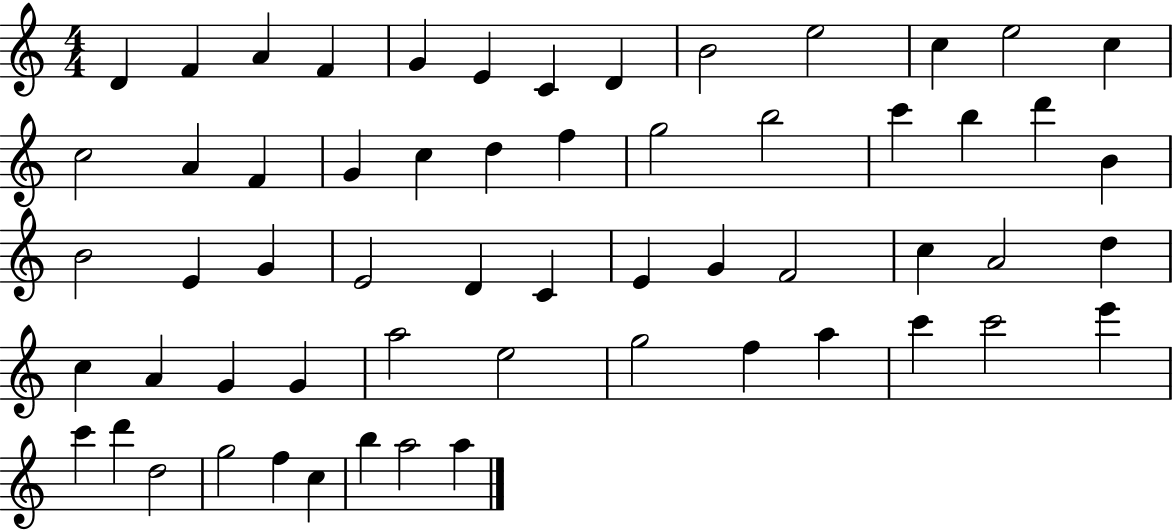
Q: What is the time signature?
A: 4/4